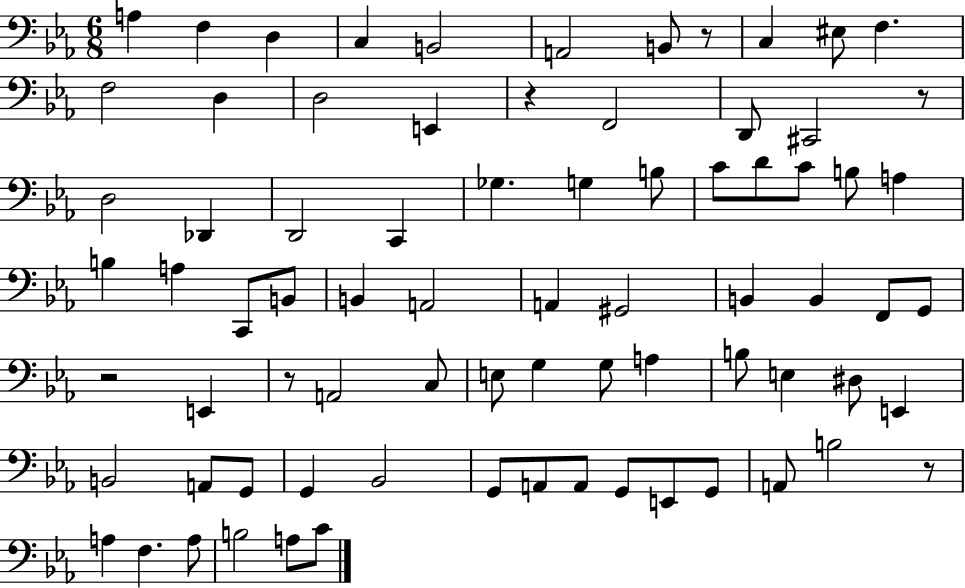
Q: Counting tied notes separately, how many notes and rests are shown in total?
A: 77